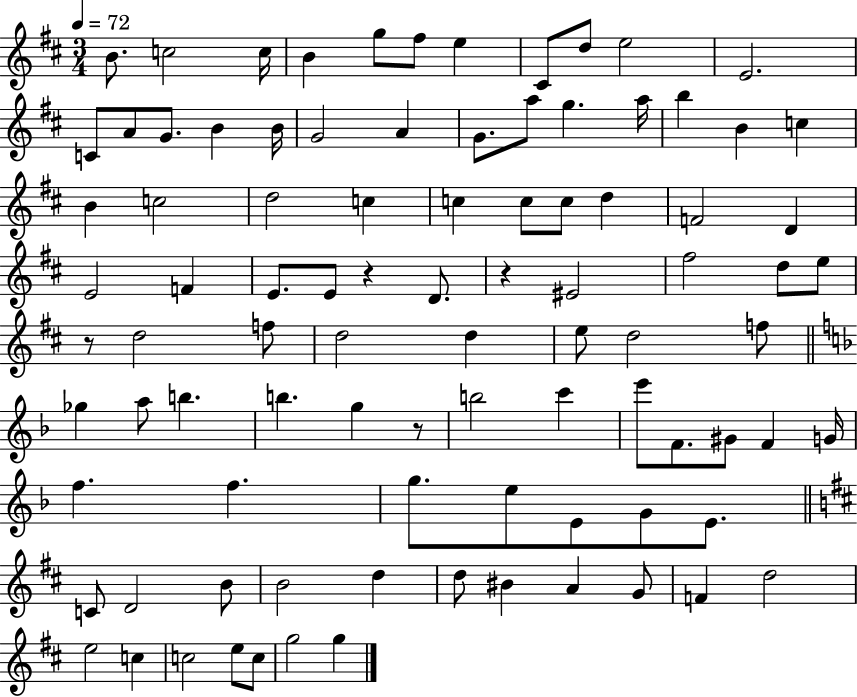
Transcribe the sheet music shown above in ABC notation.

X:1
T:
M:3/4
L:1/8
Q:1/4=72
K:D
B3/2 =c4 =c/2 | B2 g f e2 | C d e4 | E6 |
=C A G3/2 B2 B/2 | G4 A2 | G3/2 a g3 a/2 | b2 B2 =c2 |
B2 =c4 | d4 =c2 | =c2 =c =c d2 | =F4 D2 |
E4 =F2 | E3/2 E z2 D3/2 | z2 ^E4 | f4 d e |
z d4 =f | d4 d2 | e d4 =f ||
K:Dm
_g2 a =b3 | =b3 g2 z | =b4 c'2 | e' F3/2 ^G F2 =G/2 |
f3 f3 | g3/2 e E G E3/2 ||
K:D
=C D4 B | B4 d2 | d ^B2 A2 G | =F2 d4 |
e4 =c2 | =c4 e =c | g4 g2 |]